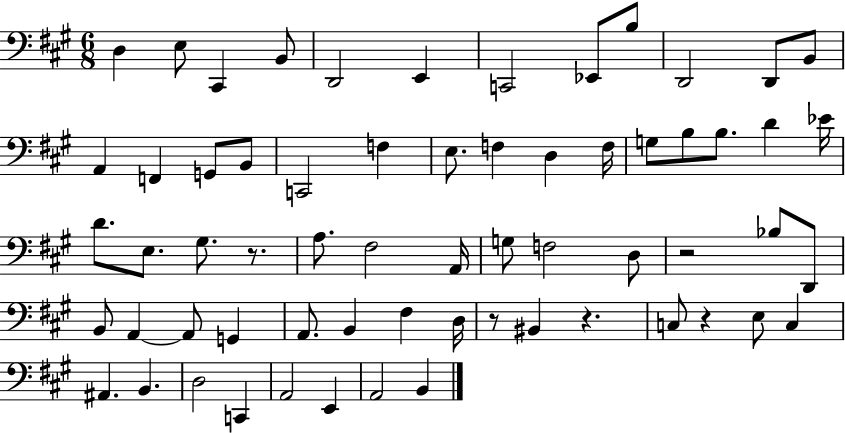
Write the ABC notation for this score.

X:1
T:
M:6/8
L:1/8
K:A clef=bass
D,2 E, C,,2 B,, | D,,4 E,,2 | =C,,4 _E,, B, | D,,4 D,, B,, |
A,,2 =F,,2 =G,, B,, | =C,,4 =F,2 | E,3/2 =F,2 D,2 =F,/2 | =G, B, B,3/2 D2 _E/2 |
D3/2 E,3/2 G,3/2 z3/2 | A,3/2 F,4 A,,/2 | =G, =F,4 D, | z4 _B, D,, |
B,, A,,2- A,, =G,,2 | A,,3/2 B,,2 F,2 D,/2 | z ^B,,2 z3 | =C, z2 E, =C,2 |
^A,,3 B,,3 | D,4 =C,,2 | A,,4 E,,2 | A,,4 B,,2 |]